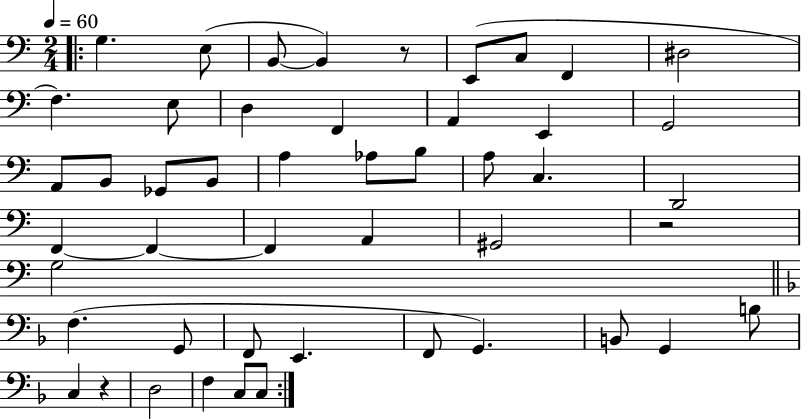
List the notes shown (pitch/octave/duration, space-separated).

G3/q. E3/e B2/e B2/q R/e E2/e C3/e F2/q D#3/h F3/q. E3/e D3/q F2/q A2/q E2/q G2/h A2/e B2/e Gb2/e B2/e A3/q Ab3/e B3/e A3/e C3/q. D2/h F2/q F2/q F2/q A2/q G#2/h R/h G3/h F3/q. G2/e F2/e E2/q. F2/e G2/q. B2/e G2/q B3/e C3/q R/q D3/h F3/q C3/e C3/e